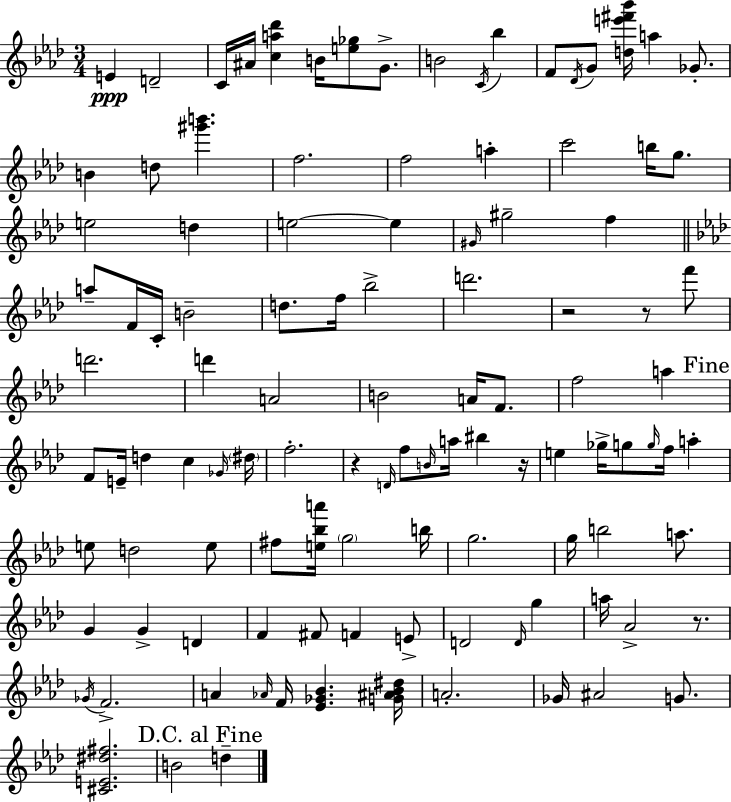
X:1
T:
M:3/4
L:1/8
K:Ab
!ppp!=E2 !tenuto!=D4 | C/2 ^A/2 [c=ad']2 =B/2 [=e_g] !accent!=G3/2 | =B4 {/C/2} _b2 | F {/D/2} G [=d=e'^f'b']/2 =a2 ._G3/2 |
=B2 =d [^g'=b']3 | f6 | f4 .=a2 | c'4 =b/2 g3/2 |
=e4 =d2 | =e4- =e2 | {^G/2} !tenuto!^g4 f2 ||
K:Ab
!tenuto!=a F/2 .C/2 !tenuto!=B4 | =d3/2 f/2 !accent!b4 | =d'6 | z4 z f' |
=d'6 | =d'2 =A4 | =B4 =A/2 F3/2 | f4 =a2 "^Fine"|
F !tenuto!=E/2 =d2 c2 {_G/2} ^d/2 | .f6 | z2 {=D/2} f {=B/2} =a/2 ^b2 z/2 | =e2 !accent!_g/2 =g {=g/2} f/2 .=a2 |
=e =d4 =e | ^f [=eb=a']/2 g4 =b/2 | g6 | g/2 =b4 =a3/2 |
G2 !accent!G2 =D2 | F2 ^F =F2 !accent!=E | =D4 {=D/2} g2 | =a/2 !accent!_A4 z3/2 |
{/_G/2} !accent!F6 | =A2 {_A/2} F/2 [E_GB]3 [=G^AB^d]/2 | .=A6 | _G/2 ^A4 =G3/2 |
[^C=E^d^f]6 | =B4 !tenuto!=d2 "^D.C. al Fine"|]